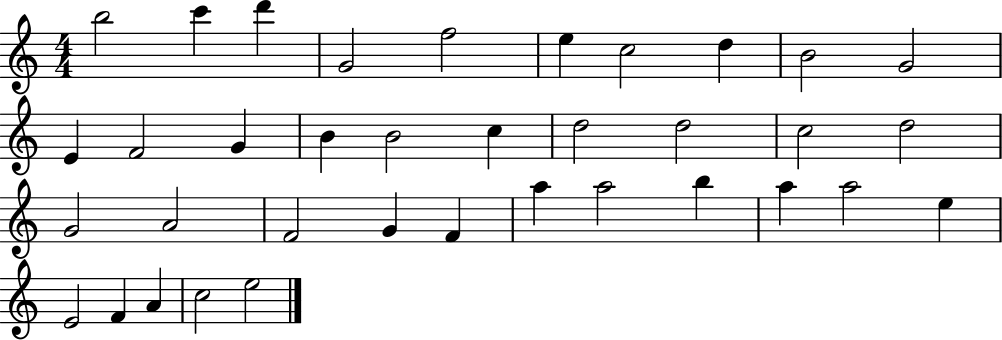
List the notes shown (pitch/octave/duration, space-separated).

B5/h C6/q D6/q G4/h F5/h E5/q C5/h D5/q B4/h G4/h E4/q F4/h G4/q B4/q B4/h C5/q D5/h D5/h C5/h D5/h G4/h A4/h F4/h G4/q F4/q A5/q A5/h B5/q A5/q A5/h E5/q E4/h F4/q A4/q C5/h E5/h